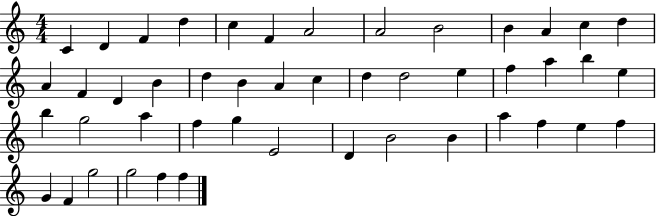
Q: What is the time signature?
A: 4/4